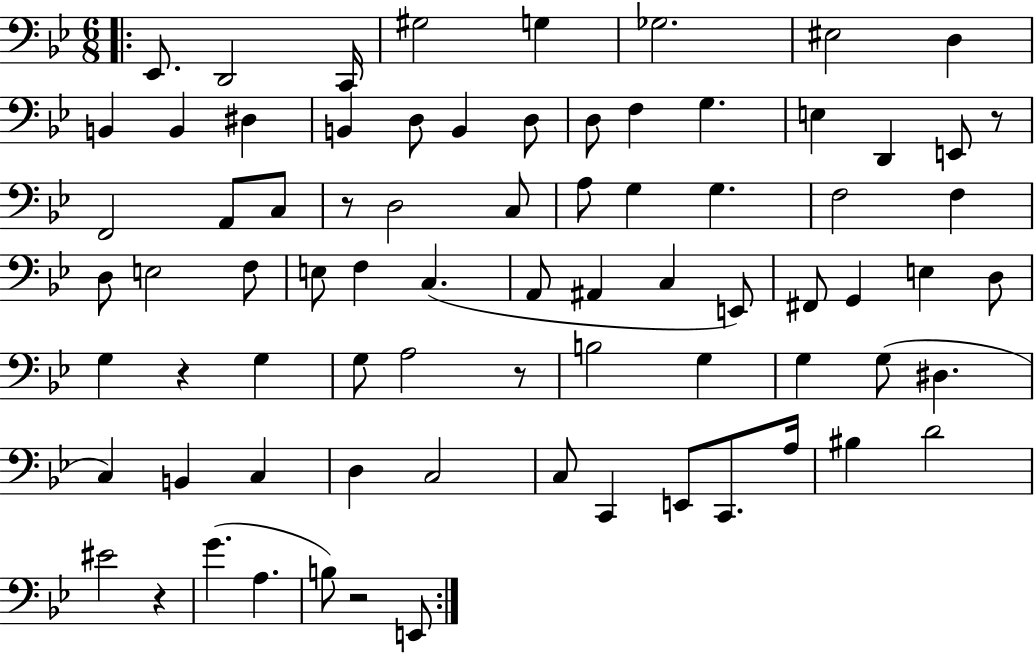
Eb2/e. D2/h C2/s G#3/h G3/q Gb3/h. E#3/h D3/q B2/q B2/q D#3/q B2/q D3/e B2/q D3/e D3/e F3/q G3/q. E3/q D2/q E2/e R/e F2/h A2/e C3/e R/e D3/h C3/e A3/e G3/q G3/q. F3/h F3/q D3/e E3/h F3/e E3/e F3/q C3/q. A2/e A#2/q C3/q E2/e F#2/e G2/q E3/q D3/e G3/q R/q G3/q G3/e A3/h R/e B3/h G3/q G3/q G3/e D#3/q. C3/q B2/q C3/q D3/q C3/h C3/e C2/q E2/e C2/e. A3/s B#3/q D4/h E#4/h R/q G4/q. A3/q. B3/e R/h E2/e